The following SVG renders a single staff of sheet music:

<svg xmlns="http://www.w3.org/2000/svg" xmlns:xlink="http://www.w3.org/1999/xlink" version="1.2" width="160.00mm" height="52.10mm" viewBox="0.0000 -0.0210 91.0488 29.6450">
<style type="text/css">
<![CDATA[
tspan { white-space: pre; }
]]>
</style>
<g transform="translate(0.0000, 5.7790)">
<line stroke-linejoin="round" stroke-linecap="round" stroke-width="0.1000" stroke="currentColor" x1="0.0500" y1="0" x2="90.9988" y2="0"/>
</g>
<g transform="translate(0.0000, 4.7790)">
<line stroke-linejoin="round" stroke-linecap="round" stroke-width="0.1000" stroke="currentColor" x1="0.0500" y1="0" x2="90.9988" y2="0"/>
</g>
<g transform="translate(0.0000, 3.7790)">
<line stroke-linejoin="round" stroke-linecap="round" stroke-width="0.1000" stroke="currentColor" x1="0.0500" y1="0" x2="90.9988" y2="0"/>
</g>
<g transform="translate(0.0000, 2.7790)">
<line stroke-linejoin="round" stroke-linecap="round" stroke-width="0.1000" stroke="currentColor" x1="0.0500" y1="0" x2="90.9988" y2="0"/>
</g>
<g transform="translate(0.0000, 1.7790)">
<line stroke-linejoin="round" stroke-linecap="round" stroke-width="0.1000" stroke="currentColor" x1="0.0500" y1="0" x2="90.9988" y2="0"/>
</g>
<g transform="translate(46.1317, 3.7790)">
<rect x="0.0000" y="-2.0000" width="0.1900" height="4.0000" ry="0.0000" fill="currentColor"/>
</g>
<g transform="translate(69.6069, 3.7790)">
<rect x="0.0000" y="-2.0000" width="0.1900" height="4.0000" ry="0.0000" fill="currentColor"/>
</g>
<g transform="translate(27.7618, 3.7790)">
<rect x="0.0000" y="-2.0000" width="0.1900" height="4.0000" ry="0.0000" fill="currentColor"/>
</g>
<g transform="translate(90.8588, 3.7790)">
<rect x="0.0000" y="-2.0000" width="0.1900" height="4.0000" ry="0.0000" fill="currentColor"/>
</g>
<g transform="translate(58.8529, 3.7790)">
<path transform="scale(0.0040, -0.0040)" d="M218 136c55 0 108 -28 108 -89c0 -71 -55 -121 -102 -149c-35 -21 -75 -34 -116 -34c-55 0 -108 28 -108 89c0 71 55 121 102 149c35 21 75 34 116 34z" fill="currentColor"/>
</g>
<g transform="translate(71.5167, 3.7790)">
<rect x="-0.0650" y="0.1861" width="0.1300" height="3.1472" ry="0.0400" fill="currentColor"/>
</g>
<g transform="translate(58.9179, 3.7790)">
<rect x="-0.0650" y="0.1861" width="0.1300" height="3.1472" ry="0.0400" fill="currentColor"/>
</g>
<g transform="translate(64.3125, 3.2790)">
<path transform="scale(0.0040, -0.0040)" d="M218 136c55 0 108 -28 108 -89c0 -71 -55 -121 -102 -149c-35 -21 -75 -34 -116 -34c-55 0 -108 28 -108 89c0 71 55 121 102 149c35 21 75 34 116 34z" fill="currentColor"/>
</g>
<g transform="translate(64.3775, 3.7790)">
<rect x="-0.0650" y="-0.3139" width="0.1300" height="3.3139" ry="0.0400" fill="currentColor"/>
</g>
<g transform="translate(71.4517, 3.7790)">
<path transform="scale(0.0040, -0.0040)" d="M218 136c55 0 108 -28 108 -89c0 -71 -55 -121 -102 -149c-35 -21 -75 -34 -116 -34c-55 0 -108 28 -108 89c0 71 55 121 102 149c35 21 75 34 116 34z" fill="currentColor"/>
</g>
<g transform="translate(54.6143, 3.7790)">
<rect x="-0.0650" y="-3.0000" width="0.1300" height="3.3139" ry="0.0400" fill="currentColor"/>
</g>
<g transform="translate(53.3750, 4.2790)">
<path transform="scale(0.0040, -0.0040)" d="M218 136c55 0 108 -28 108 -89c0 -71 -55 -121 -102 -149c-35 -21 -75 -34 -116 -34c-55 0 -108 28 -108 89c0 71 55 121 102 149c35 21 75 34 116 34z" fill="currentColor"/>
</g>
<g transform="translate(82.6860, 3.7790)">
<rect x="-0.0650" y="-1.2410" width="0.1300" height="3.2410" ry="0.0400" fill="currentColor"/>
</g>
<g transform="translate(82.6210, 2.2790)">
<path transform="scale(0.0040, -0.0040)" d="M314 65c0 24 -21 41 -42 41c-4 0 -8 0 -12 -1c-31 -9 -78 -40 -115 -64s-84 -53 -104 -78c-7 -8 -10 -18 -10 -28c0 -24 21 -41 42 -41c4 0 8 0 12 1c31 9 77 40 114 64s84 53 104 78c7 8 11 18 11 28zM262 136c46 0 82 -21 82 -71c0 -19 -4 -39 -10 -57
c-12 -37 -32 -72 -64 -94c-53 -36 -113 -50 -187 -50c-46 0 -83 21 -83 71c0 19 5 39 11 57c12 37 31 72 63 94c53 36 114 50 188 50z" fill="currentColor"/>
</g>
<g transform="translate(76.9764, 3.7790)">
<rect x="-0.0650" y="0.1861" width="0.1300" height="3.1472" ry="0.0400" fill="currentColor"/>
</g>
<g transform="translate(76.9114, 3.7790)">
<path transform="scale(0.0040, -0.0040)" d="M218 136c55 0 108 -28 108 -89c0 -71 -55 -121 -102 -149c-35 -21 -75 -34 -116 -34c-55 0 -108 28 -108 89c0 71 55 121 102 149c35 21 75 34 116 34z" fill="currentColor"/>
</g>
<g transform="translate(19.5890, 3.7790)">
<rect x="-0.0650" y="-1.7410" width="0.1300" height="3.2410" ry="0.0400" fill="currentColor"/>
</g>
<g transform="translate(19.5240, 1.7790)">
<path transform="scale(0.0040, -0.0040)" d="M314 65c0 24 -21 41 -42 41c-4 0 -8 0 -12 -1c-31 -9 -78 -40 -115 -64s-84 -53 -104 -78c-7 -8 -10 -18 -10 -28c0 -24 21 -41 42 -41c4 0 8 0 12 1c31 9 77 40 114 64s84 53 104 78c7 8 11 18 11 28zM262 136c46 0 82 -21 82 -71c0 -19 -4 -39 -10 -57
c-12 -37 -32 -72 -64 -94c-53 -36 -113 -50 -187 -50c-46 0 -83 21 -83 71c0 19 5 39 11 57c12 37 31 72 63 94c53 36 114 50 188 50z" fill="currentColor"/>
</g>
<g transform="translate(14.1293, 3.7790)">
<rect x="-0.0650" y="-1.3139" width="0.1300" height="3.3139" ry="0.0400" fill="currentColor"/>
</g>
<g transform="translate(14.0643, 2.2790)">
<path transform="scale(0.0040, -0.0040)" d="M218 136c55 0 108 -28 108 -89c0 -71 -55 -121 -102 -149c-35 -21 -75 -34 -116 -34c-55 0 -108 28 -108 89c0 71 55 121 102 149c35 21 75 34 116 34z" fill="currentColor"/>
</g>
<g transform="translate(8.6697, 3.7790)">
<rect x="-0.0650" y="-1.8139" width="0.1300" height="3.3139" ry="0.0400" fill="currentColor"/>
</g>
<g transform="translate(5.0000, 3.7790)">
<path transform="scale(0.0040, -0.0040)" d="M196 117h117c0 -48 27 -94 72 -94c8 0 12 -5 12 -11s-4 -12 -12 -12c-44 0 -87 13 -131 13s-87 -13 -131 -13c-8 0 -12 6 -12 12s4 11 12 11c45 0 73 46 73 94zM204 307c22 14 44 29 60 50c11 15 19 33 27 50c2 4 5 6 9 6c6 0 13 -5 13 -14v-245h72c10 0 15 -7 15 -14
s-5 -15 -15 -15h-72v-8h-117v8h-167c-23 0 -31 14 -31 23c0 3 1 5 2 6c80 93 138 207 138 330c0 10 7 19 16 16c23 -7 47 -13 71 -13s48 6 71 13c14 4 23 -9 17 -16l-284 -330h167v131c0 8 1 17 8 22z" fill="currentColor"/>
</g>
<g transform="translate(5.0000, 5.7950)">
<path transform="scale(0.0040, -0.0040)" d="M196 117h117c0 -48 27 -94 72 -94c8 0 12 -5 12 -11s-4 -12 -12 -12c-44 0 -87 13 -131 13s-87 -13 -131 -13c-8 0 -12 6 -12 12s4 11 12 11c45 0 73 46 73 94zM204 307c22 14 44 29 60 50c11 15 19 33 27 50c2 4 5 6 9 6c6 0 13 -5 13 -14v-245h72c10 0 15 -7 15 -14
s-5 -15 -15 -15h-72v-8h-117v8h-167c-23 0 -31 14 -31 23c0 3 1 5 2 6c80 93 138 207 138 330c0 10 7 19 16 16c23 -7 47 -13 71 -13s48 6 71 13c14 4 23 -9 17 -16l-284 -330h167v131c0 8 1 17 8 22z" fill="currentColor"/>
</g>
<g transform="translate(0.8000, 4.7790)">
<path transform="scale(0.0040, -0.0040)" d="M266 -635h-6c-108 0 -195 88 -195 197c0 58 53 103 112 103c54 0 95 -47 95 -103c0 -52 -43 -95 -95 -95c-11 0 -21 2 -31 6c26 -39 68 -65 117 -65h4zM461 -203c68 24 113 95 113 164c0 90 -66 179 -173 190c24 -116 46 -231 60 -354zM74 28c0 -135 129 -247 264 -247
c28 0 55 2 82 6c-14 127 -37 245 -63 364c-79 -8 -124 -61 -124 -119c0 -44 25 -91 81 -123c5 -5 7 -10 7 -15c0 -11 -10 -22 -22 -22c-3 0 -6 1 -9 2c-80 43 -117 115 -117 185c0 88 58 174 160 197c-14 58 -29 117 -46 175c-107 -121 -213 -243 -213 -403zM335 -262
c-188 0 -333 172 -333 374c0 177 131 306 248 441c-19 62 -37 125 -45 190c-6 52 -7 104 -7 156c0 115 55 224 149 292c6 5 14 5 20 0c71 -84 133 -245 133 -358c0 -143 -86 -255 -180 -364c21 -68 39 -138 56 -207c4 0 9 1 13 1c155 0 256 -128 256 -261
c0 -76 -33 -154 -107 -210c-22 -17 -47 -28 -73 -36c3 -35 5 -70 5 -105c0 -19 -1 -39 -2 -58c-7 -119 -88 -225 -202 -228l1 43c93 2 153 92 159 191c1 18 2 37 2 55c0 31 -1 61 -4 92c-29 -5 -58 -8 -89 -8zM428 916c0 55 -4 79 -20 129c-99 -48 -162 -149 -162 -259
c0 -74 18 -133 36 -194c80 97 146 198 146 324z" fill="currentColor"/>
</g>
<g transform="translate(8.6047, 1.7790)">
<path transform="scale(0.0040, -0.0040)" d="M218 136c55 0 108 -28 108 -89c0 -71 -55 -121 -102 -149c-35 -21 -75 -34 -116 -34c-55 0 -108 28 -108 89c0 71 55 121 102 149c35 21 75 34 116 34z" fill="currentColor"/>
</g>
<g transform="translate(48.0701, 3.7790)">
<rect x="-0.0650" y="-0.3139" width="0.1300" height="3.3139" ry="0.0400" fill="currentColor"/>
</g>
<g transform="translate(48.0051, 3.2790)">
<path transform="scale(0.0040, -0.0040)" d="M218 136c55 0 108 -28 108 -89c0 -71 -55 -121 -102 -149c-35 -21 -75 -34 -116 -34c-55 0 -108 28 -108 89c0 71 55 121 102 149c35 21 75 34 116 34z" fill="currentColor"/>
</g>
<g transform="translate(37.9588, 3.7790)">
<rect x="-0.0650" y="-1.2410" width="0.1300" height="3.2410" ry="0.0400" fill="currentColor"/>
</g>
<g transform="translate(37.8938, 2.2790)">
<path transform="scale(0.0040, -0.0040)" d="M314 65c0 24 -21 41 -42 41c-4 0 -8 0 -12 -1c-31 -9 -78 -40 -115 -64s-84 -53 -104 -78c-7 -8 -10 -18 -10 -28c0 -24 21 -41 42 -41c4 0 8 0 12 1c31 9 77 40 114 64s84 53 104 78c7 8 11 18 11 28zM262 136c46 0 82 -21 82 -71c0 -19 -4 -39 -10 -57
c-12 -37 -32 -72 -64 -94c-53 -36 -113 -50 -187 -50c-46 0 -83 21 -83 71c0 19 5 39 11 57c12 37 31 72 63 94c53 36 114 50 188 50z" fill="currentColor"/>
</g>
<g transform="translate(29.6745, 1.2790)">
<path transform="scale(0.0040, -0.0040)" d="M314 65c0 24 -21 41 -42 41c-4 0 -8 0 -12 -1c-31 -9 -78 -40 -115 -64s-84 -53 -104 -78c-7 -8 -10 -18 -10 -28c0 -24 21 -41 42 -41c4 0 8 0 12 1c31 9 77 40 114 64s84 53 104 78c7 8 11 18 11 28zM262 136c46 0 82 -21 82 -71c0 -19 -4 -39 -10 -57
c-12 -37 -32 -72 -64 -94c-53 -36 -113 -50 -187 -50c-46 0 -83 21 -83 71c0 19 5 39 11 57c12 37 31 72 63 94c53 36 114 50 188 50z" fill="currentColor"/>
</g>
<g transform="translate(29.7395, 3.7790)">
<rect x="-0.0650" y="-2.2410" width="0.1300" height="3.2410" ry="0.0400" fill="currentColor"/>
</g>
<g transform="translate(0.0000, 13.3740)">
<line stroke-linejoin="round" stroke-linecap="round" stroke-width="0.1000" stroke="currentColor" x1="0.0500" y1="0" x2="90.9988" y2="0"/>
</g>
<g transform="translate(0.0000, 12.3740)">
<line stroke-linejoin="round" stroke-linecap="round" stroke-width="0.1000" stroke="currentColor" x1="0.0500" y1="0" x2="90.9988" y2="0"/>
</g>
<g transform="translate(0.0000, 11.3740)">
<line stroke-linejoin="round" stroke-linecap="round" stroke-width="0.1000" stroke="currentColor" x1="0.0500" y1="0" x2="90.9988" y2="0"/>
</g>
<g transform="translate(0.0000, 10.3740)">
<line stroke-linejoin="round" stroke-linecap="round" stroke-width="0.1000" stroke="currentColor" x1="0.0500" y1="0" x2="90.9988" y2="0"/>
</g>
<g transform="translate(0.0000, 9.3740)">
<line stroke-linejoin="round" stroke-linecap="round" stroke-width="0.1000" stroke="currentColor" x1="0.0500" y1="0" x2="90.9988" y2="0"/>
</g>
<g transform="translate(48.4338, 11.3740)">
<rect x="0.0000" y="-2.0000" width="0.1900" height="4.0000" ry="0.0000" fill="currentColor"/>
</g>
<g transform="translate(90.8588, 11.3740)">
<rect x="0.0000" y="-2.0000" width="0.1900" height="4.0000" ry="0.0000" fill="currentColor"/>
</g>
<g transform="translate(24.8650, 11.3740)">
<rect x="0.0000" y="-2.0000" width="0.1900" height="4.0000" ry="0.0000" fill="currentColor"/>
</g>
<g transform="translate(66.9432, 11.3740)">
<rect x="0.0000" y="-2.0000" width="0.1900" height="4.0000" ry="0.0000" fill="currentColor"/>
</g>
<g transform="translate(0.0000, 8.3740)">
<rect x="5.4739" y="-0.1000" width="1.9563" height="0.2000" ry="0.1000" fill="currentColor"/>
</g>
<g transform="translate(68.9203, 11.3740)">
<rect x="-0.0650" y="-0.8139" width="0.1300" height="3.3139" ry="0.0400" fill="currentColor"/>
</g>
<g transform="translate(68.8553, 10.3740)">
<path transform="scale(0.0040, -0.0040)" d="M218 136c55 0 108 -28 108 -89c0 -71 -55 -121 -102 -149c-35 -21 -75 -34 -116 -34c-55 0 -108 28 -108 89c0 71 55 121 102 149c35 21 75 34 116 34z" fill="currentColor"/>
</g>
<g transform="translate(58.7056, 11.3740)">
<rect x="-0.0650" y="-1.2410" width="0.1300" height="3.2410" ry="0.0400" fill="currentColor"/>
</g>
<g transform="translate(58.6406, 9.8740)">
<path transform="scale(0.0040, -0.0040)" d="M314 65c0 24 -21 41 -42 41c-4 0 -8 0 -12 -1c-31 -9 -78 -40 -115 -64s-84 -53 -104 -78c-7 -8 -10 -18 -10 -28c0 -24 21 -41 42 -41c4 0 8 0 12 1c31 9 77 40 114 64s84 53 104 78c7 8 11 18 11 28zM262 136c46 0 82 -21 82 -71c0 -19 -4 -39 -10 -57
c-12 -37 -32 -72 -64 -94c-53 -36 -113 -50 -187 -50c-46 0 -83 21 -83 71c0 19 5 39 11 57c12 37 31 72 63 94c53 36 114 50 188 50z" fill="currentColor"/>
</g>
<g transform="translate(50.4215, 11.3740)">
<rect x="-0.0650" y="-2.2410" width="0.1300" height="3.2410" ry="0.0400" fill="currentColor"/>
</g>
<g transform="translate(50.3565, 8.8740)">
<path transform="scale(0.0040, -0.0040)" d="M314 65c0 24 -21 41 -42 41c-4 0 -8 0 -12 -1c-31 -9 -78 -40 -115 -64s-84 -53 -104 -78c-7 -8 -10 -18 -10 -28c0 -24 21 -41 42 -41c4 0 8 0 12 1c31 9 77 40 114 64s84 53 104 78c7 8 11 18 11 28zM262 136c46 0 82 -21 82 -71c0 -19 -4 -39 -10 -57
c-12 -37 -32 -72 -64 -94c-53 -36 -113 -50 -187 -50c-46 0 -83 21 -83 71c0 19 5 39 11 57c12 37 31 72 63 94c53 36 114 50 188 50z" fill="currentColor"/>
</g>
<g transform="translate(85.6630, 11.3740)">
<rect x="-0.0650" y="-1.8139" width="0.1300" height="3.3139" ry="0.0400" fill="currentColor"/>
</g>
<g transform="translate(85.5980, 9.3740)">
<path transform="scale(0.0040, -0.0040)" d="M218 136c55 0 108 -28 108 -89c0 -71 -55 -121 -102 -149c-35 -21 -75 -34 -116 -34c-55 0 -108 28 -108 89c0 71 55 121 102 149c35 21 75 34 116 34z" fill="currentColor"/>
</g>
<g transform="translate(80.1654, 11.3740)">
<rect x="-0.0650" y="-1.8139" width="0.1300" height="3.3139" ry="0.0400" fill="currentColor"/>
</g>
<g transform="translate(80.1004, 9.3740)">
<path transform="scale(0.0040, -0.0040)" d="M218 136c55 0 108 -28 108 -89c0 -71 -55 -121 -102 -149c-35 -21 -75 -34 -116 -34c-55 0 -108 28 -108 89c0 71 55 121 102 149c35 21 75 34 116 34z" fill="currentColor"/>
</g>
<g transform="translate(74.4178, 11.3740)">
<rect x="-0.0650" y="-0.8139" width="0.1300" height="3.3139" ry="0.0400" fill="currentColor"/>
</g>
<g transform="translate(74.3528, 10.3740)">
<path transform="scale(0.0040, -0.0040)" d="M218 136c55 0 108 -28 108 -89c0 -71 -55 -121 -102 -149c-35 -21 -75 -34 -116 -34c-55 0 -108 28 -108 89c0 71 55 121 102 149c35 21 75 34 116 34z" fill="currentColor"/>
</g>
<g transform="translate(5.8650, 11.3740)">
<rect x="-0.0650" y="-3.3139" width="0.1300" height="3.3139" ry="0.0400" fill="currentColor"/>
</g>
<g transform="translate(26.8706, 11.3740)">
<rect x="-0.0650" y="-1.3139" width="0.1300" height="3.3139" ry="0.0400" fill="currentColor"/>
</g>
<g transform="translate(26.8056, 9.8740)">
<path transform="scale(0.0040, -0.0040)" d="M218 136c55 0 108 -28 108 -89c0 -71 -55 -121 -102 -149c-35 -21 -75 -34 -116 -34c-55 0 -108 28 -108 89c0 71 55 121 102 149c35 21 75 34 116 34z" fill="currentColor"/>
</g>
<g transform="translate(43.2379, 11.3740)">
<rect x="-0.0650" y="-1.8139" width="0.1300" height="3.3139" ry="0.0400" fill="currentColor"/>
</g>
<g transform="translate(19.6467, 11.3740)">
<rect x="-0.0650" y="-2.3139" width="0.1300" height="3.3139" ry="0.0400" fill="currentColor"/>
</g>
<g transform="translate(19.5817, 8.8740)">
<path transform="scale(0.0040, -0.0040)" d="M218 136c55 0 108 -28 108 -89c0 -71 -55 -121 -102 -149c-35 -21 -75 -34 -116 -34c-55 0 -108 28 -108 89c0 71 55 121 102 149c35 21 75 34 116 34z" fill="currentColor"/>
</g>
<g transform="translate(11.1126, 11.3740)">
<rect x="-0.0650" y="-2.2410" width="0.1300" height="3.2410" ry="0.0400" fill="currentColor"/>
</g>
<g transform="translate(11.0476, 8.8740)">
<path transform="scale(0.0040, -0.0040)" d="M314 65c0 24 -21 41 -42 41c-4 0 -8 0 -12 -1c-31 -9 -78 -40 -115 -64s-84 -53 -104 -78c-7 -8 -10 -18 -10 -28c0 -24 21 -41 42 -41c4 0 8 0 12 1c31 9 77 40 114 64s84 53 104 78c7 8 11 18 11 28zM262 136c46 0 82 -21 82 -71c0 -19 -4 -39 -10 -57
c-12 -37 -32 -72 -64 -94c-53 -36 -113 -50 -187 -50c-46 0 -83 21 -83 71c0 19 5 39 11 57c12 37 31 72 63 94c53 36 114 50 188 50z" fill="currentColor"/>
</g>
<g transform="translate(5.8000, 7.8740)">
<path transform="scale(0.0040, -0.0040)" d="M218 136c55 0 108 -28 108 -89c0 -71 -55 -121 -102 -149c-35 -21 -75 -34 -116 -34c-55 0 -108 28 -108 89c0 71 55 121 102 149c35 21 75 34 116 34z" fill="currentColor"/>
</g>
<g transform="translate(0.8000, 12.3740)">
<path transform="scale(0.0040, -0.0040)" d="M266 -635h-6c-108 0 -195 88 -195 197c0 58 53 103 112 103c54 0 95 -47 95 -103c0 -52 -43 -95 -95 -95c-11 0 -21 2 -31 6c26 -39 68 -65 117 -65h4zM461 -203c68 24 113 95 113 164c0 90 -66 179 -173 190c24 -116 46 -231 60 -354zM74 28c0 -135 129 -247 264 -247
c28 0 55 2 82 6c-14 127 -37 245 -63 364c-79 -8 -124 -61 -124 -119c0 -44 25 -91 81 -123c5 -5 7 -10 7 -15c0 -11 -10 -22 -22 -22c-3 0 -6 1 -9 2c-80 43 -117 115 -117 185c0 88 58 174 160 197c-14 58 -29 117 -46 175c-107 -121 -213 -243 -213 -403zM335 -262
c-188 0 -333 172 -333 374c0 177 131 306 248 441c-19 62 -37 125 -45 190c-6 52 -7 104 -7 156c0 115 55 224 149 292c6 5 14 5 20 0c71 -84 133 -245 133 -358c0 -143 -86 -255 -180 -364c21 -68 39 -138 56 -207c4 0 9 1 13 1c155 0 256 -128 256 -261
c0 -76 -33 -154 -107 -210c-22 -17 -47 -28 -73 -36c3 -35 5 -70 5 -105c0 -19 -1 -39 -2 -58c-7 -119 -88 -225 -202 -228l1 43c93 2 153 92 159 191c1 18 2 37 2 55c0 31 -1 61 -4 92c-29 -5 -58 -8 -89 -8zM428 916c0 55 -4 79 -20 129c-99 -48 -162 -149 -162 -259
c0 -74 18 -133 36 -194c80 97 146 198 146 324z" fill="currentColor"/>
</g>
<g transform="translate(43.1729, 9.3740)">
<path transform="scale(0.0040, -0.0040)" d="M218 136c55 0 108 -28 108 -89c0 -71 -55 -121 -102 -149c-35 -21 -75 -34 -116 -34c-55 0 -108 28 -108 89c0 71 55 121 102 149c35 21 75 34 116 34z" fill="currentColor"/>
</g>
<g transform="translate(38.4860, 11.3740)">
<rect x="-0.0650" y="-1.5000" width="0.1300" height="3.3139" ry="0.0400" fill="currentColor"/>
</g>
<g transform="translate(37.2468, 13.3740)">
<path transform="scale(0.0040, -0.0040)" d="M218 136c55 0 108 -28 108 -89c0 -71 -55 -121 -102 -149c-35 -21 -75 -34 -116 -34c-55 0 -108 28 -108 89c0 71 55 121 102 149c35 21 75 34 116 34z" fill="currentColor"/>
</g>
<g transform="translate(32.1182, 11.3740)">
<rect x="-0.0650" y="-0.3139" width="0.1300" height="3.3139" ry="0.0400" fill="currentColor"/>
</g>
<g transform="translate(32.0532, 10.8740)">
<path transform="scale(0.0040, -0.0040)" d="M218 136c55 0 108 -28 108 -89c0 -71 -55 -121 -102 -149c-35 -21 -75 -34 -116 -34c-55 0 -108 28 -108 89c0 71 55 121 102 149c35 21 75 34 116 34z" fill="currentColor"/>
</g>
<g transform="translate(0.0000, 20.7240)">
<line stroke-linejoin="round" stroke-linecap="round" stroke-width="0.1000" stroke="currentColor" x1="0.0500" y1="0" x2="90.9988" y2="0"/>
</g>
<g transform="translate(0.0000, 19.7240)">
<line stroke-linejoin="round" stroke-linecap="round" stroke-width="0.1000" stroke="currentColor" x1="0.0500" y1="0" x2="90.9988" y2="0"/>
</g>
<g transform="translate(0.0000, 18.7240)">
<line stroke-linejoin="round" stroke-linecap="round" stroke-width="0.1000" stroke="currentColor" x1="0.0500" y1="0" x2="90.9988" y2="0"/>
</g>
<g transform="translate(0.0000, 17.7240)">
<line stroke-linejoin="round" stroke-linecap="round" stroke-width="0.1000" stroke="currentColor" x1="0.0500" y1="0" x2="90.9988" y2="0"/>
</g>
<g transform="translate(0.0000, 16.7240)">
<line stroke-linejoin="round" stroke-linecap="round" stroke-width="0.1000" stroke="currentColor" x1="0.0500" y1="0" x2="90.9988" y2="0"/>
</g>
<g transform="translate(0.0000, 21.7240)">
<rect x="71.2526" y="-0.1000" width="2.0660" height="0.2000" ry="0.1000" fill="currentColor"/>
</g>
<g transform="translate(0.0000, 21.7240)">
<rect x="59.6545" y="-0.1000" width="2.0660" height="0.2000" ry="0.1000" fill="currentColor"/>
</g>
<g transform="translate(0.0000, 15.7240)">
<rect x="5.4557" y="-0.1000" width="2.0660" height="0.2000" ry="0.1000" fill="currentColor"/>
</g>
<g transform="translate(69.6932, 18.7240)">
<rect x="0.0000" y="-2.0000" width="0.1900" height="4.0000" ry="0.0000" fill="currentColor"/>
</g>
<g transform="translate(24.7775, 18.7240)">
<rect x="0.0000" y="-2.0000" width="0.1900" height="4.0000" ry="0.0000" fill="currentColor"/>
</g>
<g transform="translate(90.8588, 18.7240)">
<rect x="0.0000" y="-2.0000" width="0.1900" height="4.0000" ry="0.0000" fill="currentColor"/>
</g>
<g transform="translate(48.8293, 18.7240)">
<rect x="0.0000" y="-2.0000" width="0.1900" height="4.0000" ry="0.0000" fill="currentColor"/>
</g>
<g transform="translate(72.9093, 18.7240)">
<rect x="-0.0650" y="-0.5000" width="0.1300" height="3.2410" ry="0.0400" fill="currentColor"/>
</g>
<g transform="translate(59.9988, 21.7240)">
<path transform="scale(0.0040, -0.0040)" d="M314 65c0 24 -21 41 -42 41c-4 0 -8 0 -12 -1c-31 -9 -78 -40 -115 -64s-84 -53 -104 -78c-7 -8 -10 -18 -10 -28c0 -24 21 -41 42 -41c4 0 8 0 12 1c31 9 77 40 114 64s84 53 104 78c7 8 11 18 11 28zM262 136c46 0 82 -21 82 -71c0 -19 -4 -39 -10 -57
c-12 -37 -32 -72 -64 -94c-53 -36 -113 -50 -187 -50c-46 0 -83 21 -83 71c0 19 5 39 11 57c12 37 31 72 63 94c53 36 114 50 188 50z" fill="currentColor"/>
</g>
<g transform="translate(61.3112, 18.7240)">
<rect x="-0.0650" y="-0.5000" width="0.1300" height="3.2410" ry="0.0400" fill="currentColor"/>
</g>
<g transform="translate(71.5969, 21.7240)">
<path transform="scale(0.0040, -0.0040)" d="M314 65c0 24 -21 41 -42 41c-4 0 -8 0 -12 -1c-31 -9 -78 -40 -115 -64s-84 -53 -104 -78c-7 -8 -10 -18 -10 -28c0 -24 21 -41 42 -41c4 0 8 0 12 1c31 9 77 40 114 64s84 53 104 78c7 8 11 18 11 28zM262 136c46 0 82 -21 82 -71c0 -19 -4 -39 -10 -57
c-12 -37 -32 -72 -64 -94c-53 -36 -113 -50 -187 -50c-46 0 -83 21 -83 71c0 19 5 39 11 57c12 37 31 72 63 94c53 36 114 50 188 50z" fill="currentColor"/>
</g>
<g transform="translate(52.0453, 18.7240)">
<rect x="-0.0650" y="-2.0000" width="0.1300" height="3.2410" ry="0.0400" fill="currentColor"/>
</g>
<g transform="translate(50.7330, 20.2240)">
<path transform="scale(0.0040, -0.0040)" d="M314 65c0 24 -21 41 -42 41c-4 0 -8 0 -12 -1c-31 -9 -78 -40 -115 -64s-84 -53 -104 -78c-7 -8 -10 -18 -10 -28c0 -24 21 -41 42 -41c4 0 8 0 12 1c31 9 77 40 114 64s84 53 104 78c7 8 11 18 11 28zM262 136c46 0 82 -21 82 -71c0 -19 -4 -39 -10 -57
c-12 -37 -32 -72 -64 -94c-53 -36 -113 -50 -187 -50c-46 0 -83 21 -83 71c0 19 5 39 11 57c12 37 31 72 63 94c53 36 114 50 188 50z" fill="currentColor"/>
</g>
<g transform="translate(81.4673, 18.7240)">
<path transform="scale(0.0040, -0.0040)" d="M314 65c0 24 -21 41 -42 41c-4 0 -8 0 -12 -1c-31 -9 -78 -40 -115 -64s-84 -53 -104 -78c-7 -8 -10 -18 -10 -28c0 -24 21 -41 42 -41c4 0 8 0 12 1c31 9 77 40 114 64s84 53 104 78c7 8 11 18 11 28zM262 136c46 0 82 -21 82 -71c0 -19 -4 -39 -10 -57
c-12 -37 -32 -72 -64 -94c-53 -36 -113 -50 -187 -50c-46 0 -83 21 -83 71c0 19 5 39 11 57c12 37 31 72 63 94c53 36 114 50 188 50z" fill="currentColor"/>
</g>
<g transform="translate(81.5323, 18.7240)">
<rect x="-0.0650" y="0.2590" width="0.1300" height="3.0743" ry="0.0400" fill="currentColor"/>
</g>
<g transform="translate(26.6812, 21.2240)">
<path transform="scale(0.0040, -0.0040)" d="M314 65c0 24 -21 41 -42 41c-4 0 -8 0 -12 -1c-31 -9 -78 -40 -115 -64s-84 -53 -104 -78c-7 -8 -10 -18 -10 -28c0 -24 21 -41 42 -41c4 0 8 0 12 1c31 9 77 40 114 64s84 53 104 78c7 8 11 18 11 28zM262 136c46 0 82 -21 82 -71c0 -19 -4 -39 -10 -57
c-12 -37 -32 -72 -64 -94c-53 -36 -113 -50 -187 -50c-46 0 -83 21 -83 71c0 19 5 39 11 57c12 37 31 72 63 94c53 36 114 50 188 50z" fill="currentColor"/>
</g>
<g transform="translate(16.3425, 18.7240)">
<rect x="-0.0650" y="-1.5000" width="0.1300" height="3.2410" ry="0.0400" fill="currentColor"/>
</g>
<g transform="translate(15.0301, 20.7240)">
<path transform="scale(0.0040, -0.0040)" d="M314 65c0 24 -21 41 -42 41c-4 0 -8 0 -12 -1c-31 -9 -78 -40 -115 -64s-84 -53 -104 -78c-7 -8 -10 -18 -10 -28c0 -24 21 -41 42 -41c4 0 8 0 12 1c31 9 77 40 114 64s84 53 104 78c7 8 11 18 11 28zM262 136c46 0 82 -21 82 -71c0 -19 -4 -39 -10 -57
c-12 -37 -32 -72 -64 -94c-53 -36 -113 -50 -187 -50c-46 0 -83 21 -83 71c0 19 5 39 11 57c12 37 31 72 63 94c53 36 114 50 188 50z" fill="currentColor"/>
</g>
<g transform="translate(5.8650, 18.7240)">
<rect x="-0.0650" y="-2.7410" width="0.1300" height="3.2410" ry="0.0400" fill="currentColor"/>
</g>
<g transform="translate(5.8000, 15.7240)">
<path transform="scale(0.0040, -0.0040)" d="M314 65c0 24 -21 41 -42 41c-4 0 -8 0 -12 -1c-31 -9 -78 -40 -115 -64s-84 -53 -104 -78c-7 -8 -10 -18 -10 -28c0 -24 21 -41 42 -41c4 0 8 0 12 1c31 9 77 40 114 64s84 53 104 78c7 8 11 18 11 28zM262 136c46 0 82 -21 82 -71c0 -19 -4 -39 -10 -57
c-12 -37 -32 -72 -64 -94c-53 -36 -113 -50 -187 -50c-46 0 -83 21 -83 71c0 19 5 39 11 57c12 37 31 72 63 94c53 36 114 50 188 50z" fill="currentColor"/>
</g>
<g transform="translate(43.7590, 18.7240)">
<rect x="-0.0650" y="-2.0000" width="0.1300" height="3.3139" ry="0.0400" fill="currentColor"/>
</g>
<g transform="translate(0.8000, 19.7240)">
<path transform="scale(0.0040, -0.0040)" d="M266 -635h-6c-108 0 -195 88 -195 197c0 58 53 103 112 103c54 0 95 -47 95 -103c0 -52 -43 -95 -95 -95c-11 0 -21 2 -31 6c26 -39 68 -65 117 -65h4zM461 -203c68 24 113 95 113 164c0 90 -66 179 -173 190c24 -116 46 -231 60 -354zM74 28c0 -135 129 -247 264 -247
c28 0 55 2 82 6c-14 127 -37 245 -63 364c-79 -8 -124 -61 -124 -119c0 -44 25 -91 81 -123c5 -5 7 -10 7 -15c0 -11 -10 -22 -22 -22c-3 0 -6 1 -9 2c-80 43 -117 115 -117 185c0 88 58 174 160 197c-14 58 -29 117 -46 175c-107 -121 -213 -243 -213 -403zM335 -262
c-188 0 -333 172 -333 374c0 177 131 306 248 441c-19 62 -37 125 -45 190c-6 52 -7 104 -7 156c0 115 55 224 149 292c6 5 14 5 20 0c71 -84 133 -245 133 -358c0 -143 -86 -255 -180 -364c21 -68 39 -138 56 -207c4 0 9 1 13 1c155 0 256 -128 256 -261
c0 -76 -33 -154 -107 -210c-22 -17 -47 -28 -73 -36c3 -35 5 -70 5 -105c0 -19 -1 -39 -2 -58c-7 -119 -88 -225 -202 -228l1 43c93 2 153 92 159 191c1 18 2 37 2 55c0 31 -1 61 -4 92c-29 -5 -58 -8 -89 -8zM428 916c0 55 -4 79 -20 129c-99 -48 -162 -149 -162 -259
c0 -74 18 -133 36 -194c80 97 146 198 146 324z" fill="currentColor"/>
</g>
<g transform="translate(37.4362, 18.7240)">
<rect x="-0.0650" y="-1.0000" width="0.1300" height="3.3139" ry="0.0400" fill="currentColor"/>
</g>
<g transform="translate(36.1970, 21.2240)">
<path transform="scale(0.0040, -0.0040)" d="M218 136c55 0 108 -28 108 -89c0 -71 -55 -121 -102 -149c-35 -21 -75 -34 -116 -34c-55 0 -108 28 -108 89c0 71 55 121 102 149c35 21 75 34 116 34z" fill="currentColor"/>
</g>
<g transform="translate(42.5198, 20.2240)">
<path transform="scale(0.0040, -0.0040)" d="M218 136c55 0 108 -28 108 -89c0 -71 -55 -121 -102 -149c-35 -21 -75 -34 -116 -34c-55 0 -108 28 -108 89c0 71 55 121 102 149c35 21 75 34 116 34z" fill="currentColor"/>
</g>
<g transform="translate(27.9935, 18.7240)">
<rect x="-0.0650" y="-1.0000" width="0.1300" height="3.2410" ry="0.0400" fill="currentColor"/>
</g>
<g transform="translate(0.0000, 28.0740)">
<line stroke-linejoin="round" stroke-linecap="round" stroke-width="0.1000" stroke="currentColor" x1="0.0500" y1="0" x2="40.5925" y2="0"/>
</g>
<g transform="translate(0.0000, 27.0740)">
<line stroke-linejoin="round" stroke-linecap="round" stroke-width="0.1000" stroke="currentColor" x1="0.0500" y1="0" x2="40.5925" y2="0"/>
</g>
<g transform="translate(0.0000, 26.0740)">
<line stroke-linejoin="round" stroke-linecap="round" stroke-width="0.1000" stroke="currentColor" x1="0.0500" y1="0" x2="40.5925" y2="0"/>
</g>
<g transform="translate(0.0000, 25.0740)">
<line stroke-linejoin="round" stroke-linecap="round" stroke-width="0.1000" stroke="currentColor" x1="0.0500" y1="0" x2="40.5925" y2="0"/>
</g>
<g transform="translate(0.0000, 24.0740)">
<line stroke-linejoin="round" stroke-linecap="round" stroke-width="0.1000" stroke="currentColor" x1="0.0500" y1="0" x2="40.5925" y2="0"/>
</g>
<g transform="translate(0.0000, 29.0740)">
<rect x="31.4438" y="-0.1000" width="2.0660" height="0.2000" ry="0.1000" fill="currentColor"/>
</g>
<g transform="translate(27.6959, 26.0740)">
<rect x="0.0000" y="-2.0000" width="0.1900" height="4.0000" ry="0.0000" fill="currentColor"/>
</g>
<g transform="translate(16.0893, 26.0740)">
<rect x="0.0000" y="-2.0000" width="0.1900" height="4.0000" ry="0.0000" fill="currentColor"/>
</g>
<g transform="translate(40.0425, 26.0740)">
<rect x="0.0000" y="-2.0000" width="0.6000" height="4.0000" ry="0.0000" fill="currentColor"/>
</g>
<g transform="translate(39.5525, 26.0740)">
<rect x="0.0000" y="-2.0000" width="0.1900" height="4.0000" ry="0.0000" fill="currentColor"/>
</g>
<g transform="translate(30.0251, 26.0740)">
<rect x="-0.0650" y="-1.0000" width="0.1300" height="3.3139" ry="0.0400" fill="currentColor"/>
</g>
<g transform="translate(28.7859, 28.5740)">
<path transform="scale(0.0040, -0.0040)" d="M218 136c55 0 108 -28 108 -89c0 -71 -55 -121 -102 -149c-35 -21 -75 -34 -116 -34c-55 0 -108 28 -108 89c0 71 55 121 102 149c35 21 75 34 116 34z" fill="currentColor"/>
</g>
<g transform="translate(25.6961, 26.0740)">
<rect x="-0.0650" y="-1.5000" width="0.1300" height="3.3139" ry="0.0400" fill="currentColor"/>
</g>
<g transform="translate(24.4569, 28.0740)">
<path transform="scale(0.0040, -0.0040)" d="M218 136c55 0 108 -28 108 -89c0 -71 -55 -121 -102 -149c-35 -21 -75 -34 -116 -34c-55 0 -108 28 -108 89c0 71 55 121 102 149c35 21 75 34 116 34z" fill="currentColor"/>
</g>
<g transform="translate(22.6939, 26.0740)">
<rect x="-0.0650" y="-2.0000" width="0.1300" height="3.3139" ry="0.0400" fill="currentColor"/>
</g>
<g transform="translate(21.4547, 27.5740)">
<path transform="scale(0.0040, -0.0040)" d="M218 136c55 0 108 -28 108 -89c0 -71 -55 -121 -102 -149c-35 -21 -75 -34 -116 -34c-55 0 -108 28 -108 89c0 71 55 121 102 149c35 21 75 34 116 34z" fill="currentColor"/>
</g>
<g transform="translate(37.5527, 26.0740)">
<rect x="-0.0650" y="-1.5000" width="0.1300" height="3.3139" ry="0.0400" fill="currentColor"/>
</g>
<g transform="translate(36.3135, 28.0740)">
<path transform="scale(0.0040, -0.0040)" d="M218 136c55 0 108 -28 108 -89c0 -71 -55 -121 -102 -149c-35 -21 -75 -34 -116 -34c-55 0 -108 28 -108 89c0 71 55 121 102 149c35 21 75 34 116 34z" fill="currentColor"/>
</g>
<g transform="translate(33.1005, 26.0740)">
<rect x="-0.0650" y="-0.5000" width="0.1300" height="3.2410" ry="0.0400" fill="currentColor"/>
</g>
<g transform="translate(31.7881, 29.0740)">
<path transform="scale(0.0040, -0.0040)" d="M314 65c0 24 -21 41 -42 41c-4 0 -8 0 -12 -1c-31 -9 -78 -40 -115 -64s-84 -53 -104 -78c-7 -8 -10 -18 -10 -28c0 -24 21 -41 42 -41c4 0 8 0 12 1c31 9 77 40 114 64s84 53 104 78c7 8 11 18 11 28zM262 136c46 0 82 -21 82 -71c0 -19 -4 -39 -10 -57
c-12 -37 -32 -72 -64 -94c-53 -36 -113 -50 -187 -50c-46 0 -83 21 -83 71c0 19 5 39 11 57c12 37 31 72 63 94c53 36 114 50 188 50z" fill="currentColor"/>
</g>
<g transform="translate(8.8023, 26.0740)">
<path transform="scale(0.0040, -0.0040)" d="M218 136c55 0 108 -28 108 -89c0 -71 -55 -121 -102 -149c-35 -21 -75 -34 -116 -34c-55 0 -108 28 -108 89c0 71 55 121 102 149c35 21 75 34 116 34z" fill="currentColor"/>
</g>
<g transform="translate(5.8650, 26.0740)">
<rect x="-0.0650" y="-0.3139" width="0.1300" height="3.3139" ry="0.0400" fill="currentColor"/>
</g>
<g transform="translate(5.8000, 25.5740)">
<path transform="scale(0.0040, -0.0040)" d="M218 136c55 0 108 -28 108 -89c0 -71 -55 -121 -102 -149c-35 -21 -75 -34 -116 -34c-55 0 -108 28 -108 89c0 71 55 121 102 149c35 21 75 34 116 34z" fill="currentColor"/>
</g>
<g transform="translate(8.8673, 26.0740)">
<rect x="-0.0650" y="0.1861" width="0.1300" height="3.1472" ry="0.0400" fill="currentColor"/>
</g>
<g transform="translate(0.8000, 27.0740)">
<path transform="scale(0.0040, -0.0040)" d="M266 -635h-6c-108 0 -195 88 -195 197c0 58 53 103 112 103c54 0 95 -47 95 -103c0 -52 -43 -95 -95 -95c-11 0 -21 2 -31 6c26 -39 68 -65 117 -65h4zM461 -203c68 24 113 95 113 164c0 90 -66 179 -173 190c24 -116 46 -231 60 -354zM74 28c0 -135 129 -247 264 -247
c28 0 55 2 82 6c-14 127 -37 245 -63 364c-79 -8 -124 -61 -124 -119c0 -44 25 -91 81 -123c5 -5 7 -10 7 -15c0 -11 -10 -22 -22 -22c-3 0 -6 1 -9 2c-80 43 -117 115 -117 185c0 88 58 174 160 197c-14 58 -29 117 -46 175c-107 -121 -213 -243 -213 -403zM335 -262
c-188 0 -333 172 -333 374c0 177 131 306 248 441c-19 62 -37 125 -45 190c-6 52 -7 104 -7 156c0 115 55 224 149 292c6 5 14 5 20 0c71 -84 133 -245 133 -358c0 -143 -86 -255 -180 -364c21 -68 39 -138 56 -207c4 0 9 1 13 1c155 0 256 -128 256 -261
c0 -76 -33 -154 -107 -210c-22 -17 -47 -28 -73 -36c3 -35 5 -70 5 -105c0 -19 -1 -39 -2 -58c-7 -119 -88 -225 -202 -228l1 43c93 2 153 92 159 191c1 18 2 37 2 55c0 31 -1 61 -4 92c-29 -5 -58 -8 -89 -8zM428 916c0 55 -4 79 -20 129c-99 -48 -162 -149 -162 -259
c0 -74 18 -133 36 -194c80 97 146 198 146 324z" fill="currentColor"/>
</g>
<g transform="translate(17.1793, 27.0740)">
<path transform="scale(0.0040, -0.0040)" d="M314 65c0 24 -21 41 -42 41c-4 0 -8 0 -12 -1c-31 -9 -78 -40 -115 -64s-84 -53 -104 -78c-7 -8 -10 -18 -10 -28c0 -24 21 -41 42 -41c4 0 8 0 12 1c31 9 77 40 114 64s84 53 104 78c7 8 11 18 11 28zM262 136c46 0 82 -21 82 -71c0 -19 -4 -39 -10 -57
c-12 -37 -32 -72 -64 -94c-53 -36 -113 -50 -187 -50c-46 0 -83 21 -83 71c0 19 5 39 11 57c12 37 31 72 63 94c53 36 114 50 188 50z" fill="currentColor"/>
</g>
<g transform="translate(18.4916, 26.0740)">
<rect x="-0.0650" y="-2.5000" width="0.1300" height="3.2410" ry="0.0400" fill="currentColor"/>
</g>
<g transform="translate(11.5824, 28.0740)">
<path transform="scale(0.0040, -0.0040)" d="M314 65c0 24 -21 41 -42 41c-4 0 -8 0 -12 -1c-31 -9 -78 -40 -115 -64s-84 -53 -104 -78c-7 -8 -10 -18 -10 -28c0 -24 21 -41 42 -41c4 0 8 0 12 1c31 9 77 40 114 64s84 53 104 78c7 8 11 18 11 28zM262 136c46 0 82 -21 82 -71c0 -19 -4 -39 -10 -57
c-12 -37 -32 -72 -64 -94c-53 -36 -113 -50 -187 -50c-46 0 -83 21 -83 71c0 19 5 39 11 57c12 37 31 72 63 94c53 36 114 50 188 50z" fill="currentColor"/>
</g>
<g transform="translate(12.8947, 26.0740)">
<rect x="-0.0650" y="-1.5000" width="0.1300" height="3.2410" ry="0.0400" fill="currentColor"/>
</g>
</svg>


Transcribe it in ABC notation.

X:1
T:
M:4/4
L:1/8
K:C
f2 e2 f4 | g4 e4 | c2 A2 B2 c2 | B2 B2 e4 |
b2 g4 g2 | e2 c2 E2 f2 | g4 e4 | d2 d2 f2 f2 |
a4 E4 | D4 D2 F2 | F4 C4 | C4 B4 |
c2 B2 E4 | G4 F2 E2 | D2 C4 E2 |]